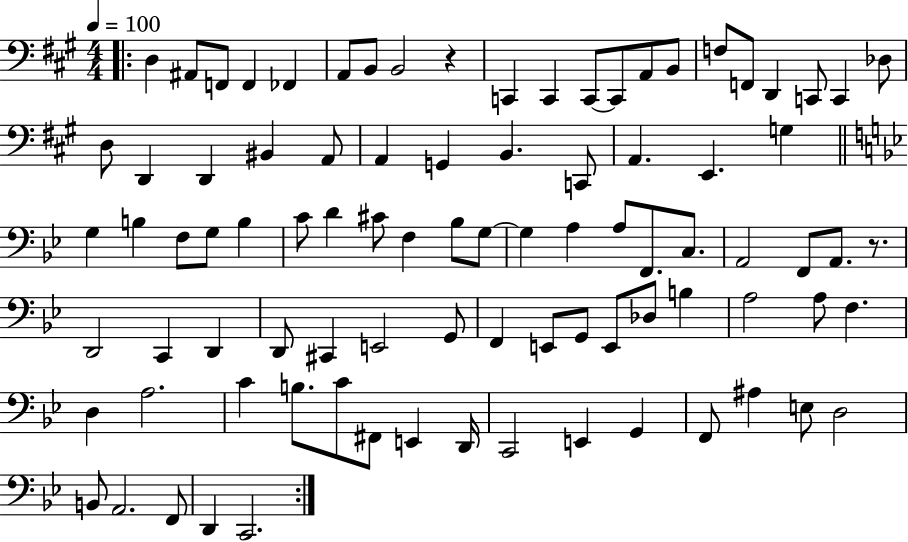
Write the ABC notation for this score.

X:1
T:
M:4/4
L:1/8
Q:1/4=100
K:A clef=bass
|: D,2 ^A,, =F,, =F,,2 _F,,2 | A,, B,, B,,4 z2 | =C,,2 =C,,2 =C,,- =C,, A,, B,, | =F, =F,, D,,2 =C,, =C,,2 _D, |
D, D,,2 D,,2 ^B,,2 A,, | A,,2 =G,,2 B,,3 =C,, | A,,3 E,,3 =G,2 ||
K:Gm clef=bass
G,2 =B,2 F, G, =B,2 | C D2 ^C F,2 B, G,- | G,2 A,2 A, F,,3/2 C,3/2 | A,,4 F,, A,,3/2 z3/2 |
D,,4 C,,2 D,,2 | D,, ^C,,2 =E,,4 G,, | F,,2 =E,, G,, =E,, _D, =B,2 | A,4 A, F,3 |
D,2 A,6 | C2 =B,3/2 C ^F,, =E,,2 D,,/2 | C,,4 =E,,2 G,,2 | F,, ^A,2 =E, D,4 |
=B,, A,,6 F,, | D,,2 C,,6 :|